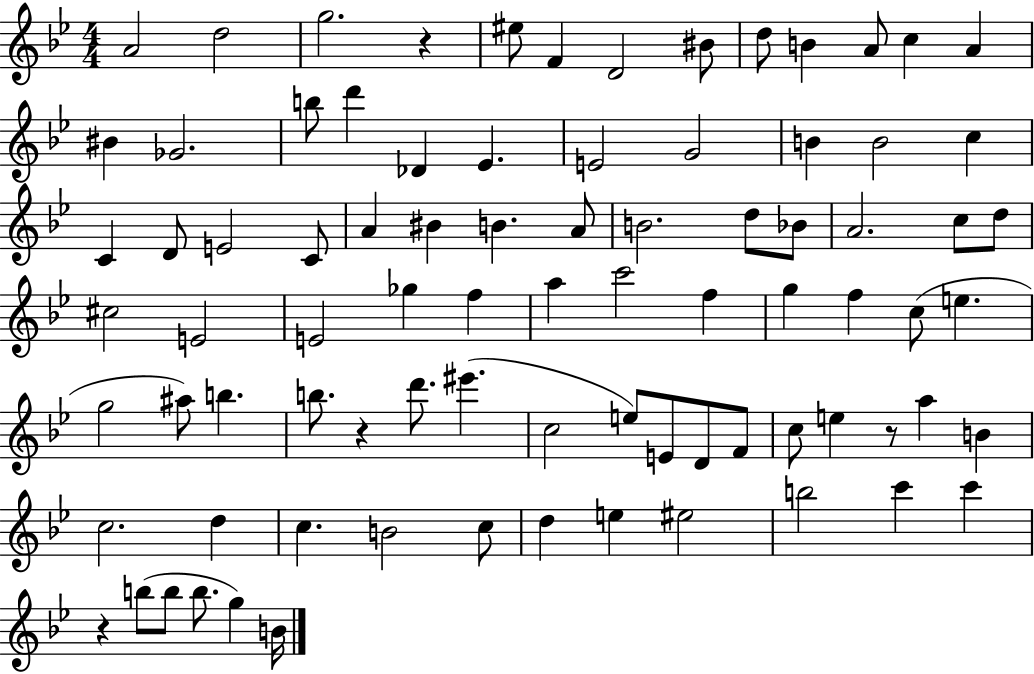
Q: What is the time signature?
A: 4/4